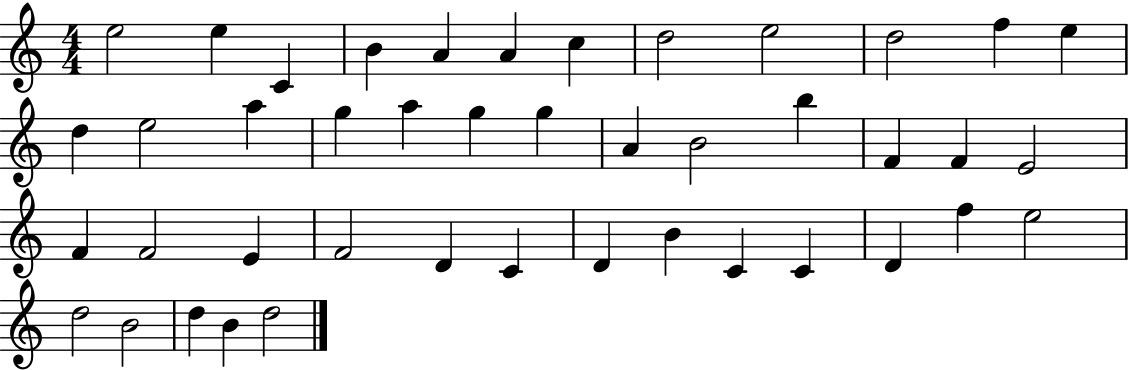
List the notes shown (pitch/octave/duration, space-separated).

E5/h E5/q C4/q B4/q A4/q A4/q C5/q D5/h E5/h D5/h F5/q E5/q D5/q E5/h A5/q G5/q A5/q G5/q G5/q A4/q B4/h B5/q F4/q F4/q E4/h F4/q F4/h E4/q F4/h D4/q C4/q D4/q B4/q C4/q C4/q D4/q F5/q E5/h D5/h B4/h D5/q B4/q D5/h